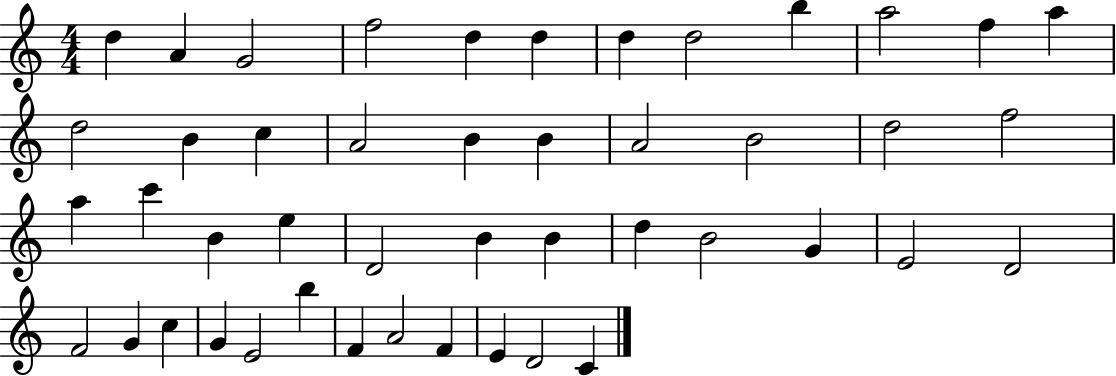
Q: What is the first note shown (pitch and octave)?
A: D5